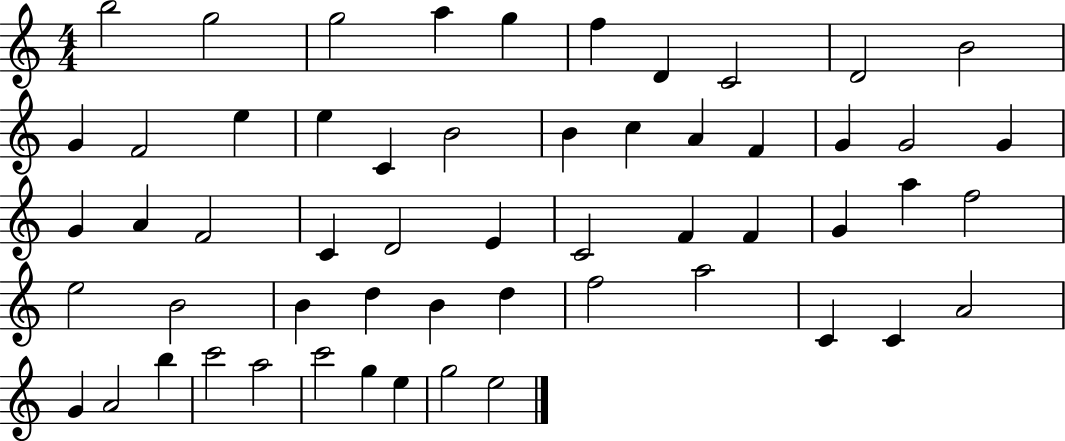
B5/h G5/h G5/h A5/q G5/q F5/q D4/q C4/h D4/h B4/h G4/q F4/h E5/q E5/q C4/q B4/h B4/q C5/q A4/q F4/q G4/q G4/h G4/q G4/q A4/q F4/h C4/q D4/h E4/q C4/h F4/q F4/q G4/q A5/q F5/h E5/h B4/h B4/q D5/q B4/q D5/q F5/h A5/h C4/q C4/q A4/h G4/q A4/h B5/q C6/h A5/h C6/h G5/q E5/q G5/h E5/h